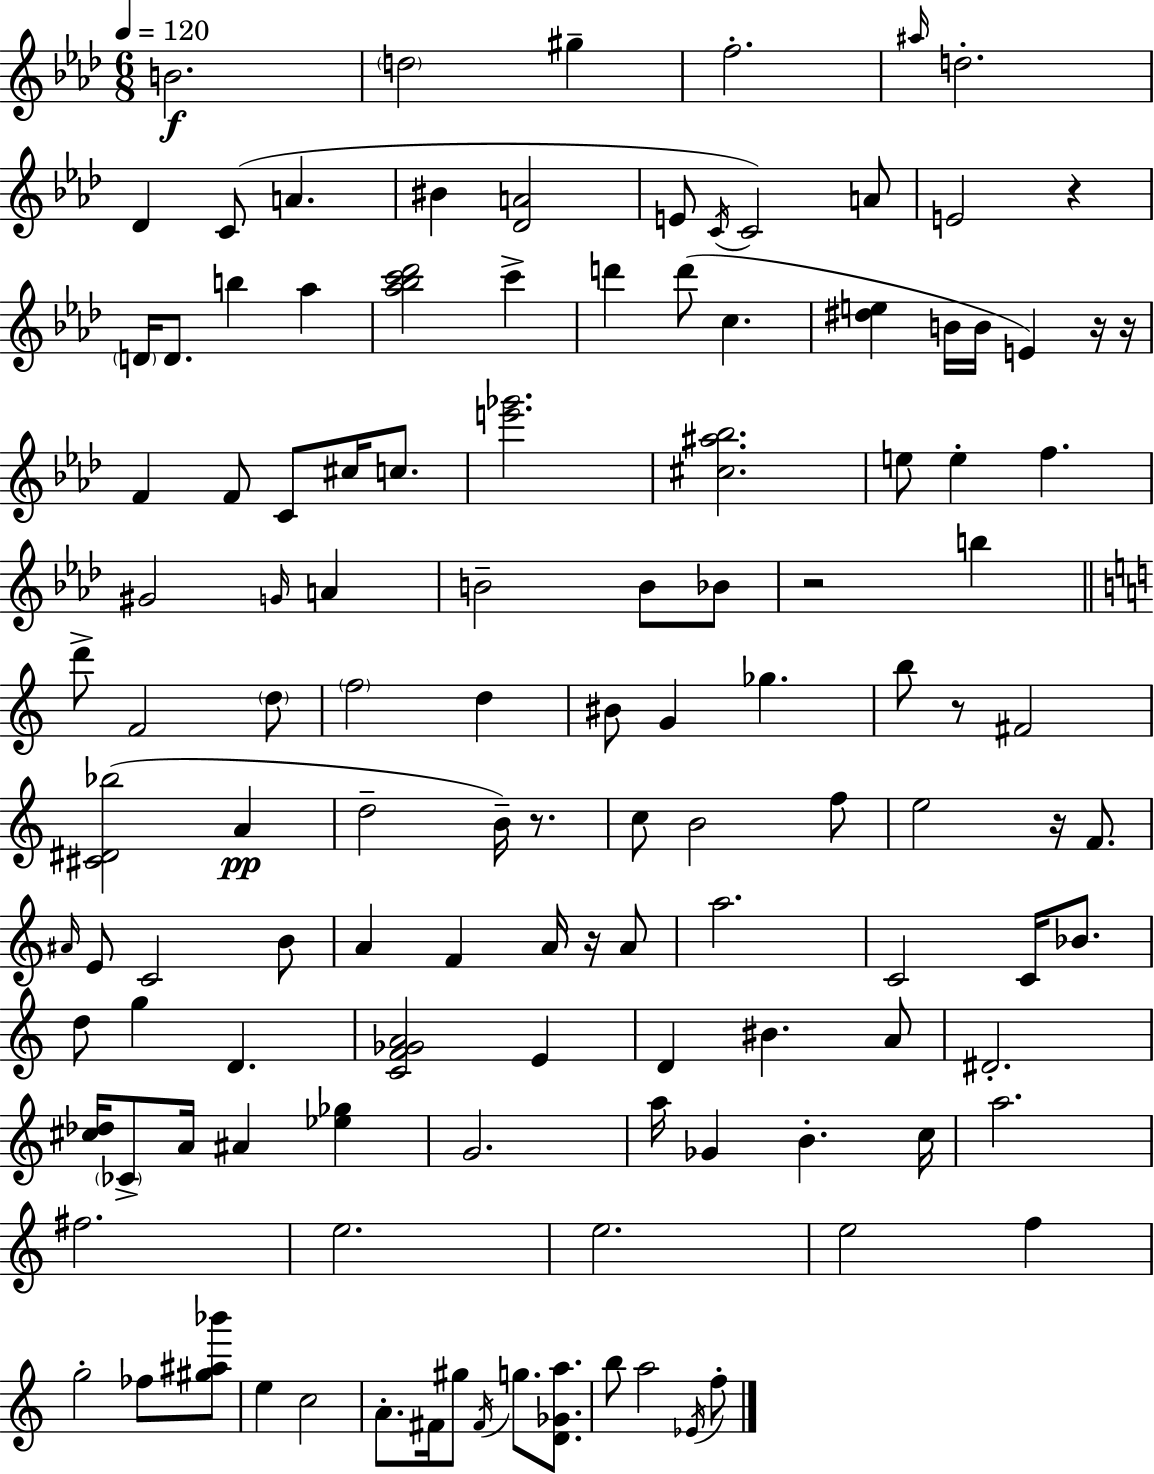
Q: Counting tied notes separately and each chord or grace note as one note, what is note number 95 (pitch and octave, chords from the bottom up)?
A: B4